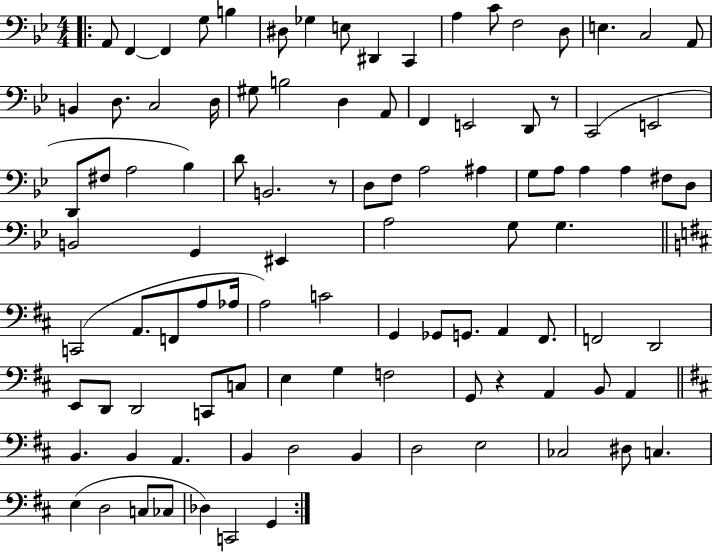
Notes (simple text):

A2/e F2/q F2/q G3/e B3/q D#3/e Gb3/q E3/e D#2/q C2/q A3/q C4/e F3/h D3/e E3/q. C3/h A2/e B2/q D3/e. C3/h D3/s G#3/e B3/h D3/q A2/e F2/q E2/h D2/e R/e C2/h E2/h D2/e F#3/e A3/h Bb3/q D4/e B2/h. R/e D3/e F3/e A3/h A#3/q G3/e A3/e A3/q A3/q F#3/e D3/e B2/h G2/q E#2/q A3/h G3/e G3/q. C2/h A2/e. F2/e A3/e Ab3/s A3/h C4/h G2/q Gb2/e G2/e. A2/q F#2/e. F2/h D2/h E2/e D2/e D2/h C2/e C3/e E3/q G3/q F3/h G2/e R/q A2/q B2/e A2/q B2/q. B2/q A2/q. B2/q D3/h B2/q D3/h E3/h Cb3/h D#3/e C3/q. E3/q D3/h C3/e Cb3/e Db3/q C2/h G2/q